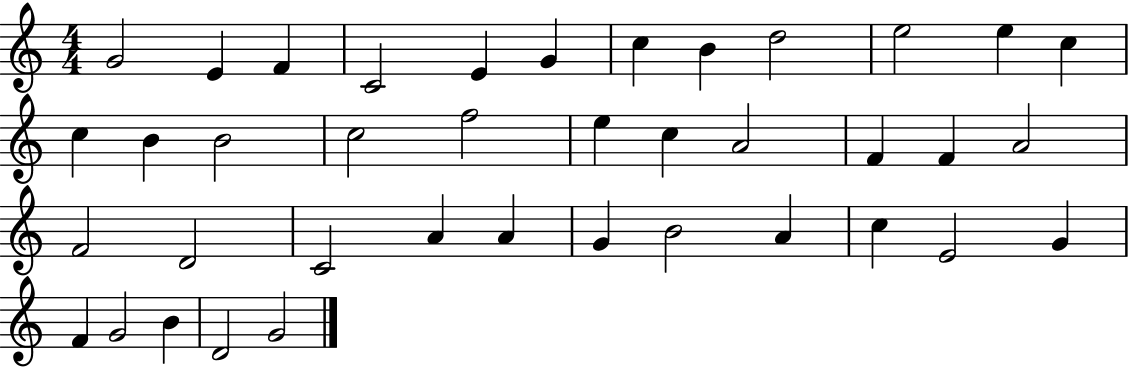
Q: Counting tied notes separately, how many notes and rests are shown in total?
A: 39